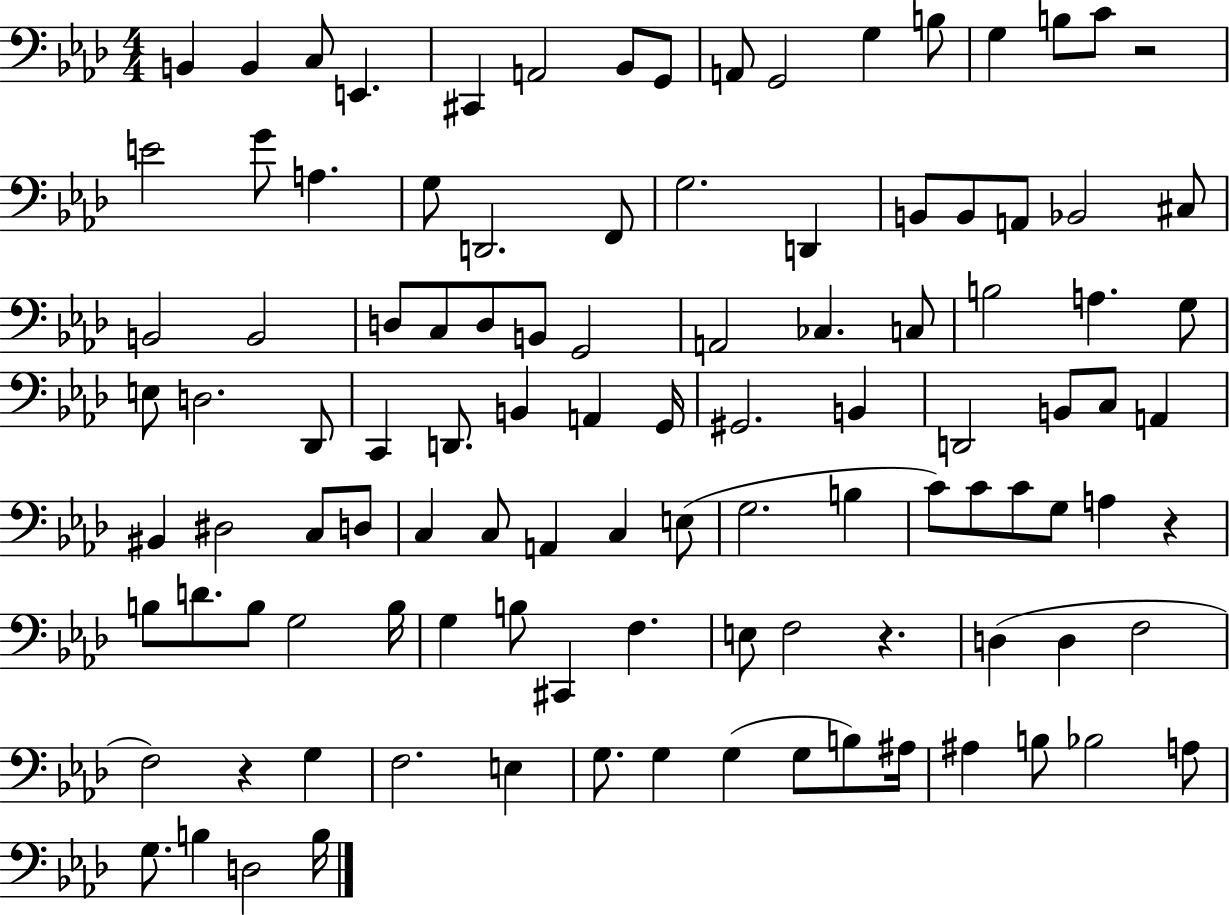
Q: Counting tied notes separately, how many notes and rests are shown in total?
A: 107